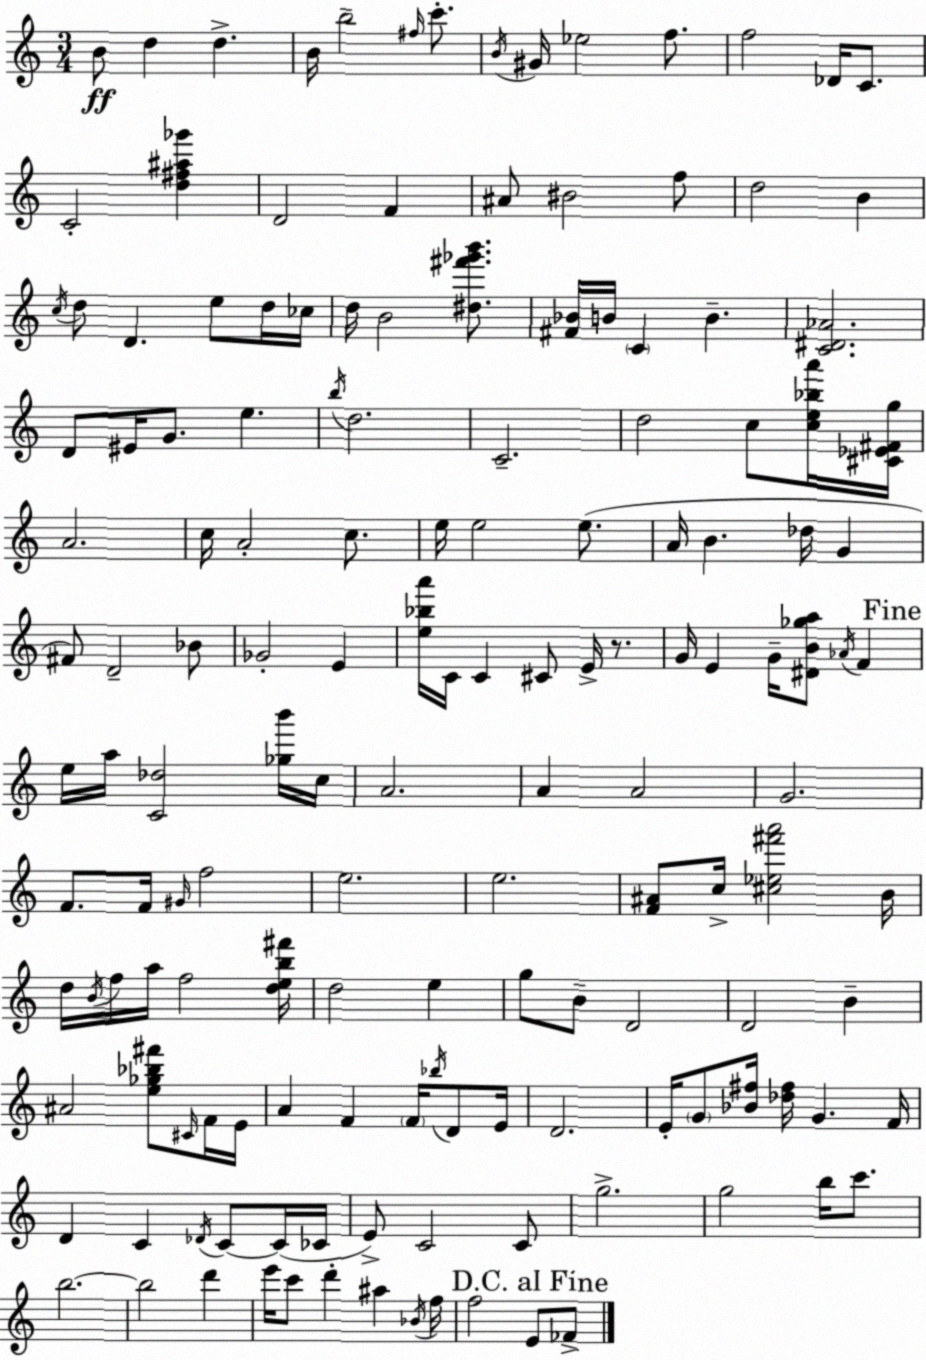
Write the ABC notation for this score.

X:1
T:
M:3/4
L:1/8
K:C
!ff!B d2 !accent!d3 | B/2 !tenuto!b4 {^f/2} .c'3/2 | {/B/2} ^G/2 _e4 f3/2 | f4 _D/2 C3/2 |
.C4 [d^f^a_g']2 | D4 F2 | ^A ^B4 f | d4 B2 |
{/c/2} d D3 e d/2 _c/2 | d/2 B4 [^d^f'_g'b']3/2 | [^F_B]/2 =B/2 C2 !tenuto!=B3 | [C^D_A]6 |
D ^E/2 G3/2 =e3 | {/b/2} d6 | !tenuto!C6 | d4 c [ce_ba']/2 [^C_E^Fg]/2 |
A6 | c/2 .A4 c3/2 | e/2 e4 (e3/2 | A/2 B3 _d/2 G2 |
^F) !tenuto!D4 _B | ._G4 E2 | [e_ba']/2 C/2 C2 ^C !accent!E/2 z3/2 | G/2 E2 !tenuto!G/2 [^DB_ga] {/_A/2} F2 "^Fine"|
e/2 a/2 [C_d]4 [_gb']/2 c/2 | A6 | A2 A4 | G6 |
F3/2 F/2 {^G/2} f4 | e6 | e6 | [F^A] !accent!c/2 [^c_e^f'=a']4 B/2 |
d/2 {/B/2} f/2 a/2 f4 [deb^f']/2 | d4 e2 | g !tenuto!B D4 | D4 !tenuto!B2 |
^A4 [e_g_b^f'] {^C/2} =F/2 E/2 | A2 F2 F/2 {/_b/2} D E/2 | D6 | .E/2 G [_B^f]/2 [_d^f]/2 G3 =F/2 |
D2 C2 {/_D/2} C- (C/2 _C/2 | !accent!E) C4 C | !accent!g6 | g4 b/2 c'3/2 |
b6- | b4 d'2 | e'/2 c' .d'2 ^a2 {/_B/2} f/2 | f4 E !accent!_F "^D.C. al Fine"|]